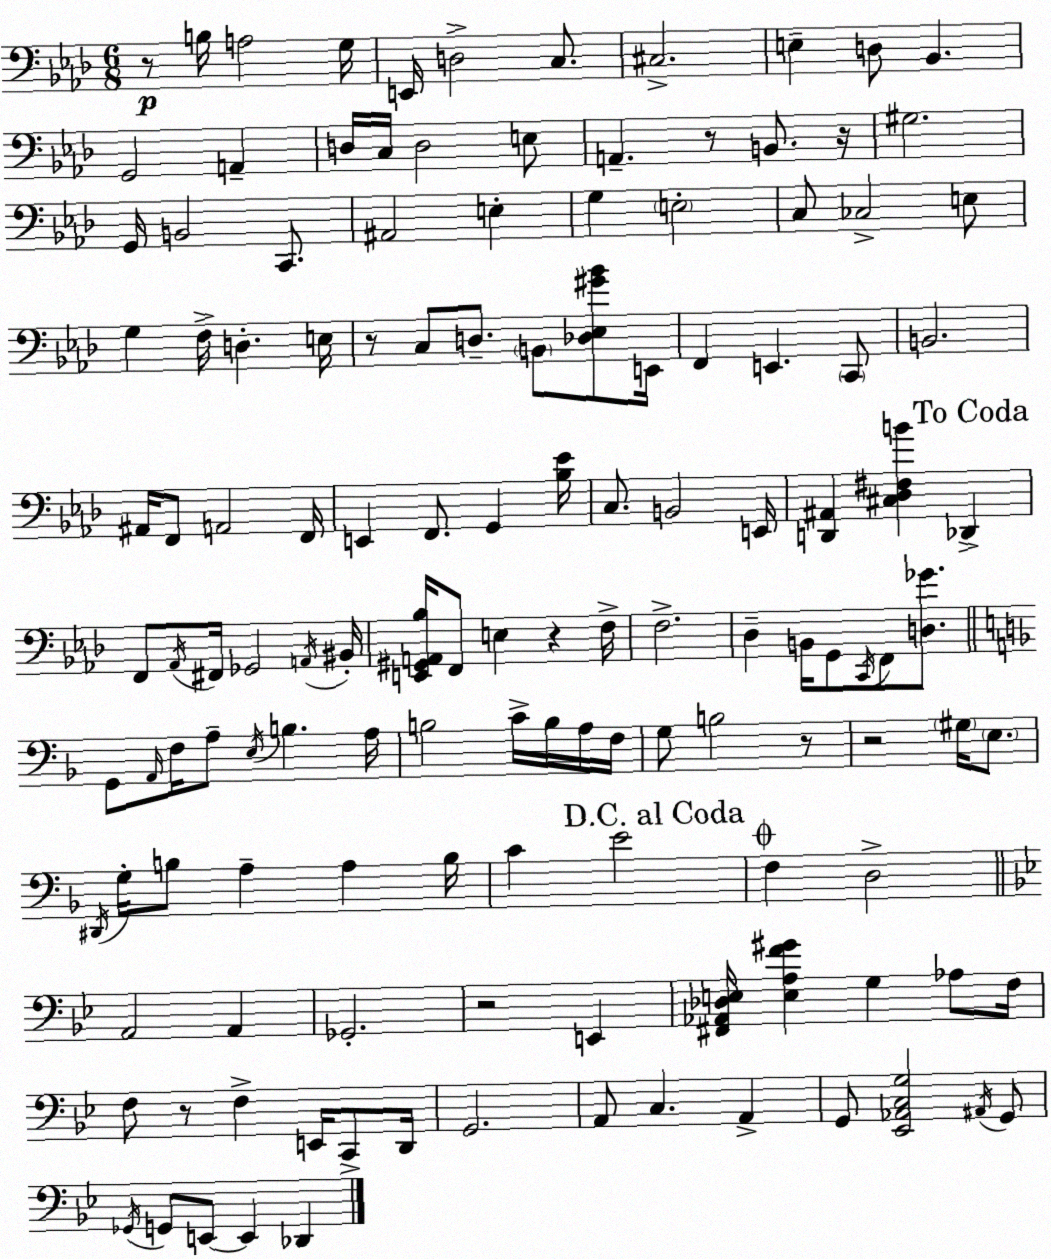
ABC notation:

X:1
T:
M:6/8
L:1/8
K:Fm clef=bass
!p!z =B,/2 =A,4 G,/2 | =E,,/2 !accent!=D,4 C,3/2 | !accent!^C,6 | !tenuto!=E,2 =D, B,,3 |
G,,4 !tenuto!=A,,2 | =D,/2 C,/2 =D,4 =E, | !tenuto!=A,,3 z =B,,3/2 z/2 | ^G,6 |
G,,/2 =B,,4 C,,3/2 | ^A,,4 .=E,2 | G,2 .=E,4 | C, !accent!_C,4 =E, |
G,2 !accent!F,/2 .=D,3 =E,/2 | z C, !tenuto!=D,3/2 =B,, [_D,E,^G_B] =E,,/2 | F,,2 =E,,3 C,, | =B,,6 |
^A,,/2 F,, =A,,4 F,,/2 | =E,,2 F,,3/2 G,,2 [B,_E]/2 | C,3/2 =B,,4 =E,,/2 | [=D,,^A,,]2 [^C,_D,^F,=B]2 !accent!_D,,2 "^To Coda"|
F,, {/A,,/2} ^F,,/2 _G,,4 {/=A,,/2} .^B,,/2 | [=E,,^G,,=A,,B,]/2 F,, =E,2 z2 !accent!F,/2 | !accent!F,6 | !tenuto!D,2 =B,,/2 G,, {/C,,/2} F,, [=D,_G]3/2 ||
K:Dm clef=bass
G,, {A,,/2} F,/2 !tenuto!A, {/E,/2} =B,3 A,/2 | =B,4 !accent!C/2 =B,/2 A,/2 F,/2 | G, =B,4 z | z4 ^G,/2 E,3/2 |
{/^D,,/2} .G,/2 =B, !tenuto!A,2 A,2 =B,/2 | C2 E4 "^D.C. al Coda"| !coda!F,2 !accent!D,4 ||
K:Bb clef=bass
A,,4 A,,2 | ._G,,6 | z4 =E,,2 | [^F,,_A,,_D,=E,]/2 [=E,=A,=F^G]2 =G,2 _A, =F,/2 |
F, z !accent!F,2 =E,,/2 !accent!C,, D,,/2 | G,,6 | A,, C,3 !accent!A,,2 | G,, [E,,_A,,C,G,]4 {/^A,,/2} G,, |
{/_G,,/2} =G,, =E,,- =E,,2 _D,,2 |]